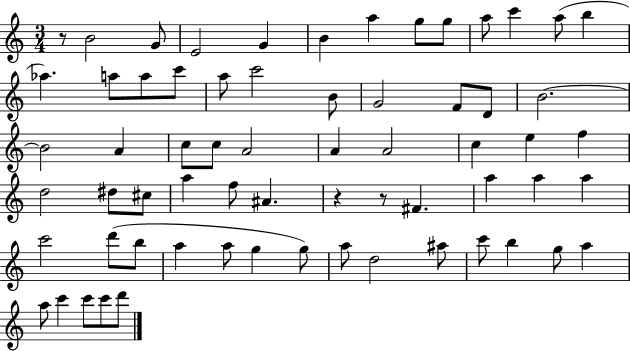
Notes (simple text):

R/e B4/h G4/e E4/h G4/q B4/q A5/q G5/e G5/e A5/e C6/q A5/e B5/q Ab5/q. A5/e A5/e C6/e A5/e C6/h B4/e G4/h F4/e D4/e B4/h. B4/h A4/q C5/e C5/e A4/h A4/q A4/h C5/q E5/q F5/q D5/h D#5/e C#5/e A5/q F5/e A#4/q. R/q R/e F#4/q. A5/q A5/q A5/q C6/h D6/e B5/e A5/q A5/e G5/q G5/e A5/e D5/h A#5/e C6/e B5/q G5/e A5/q A5/e C6/q C6/e C6/e D6/e